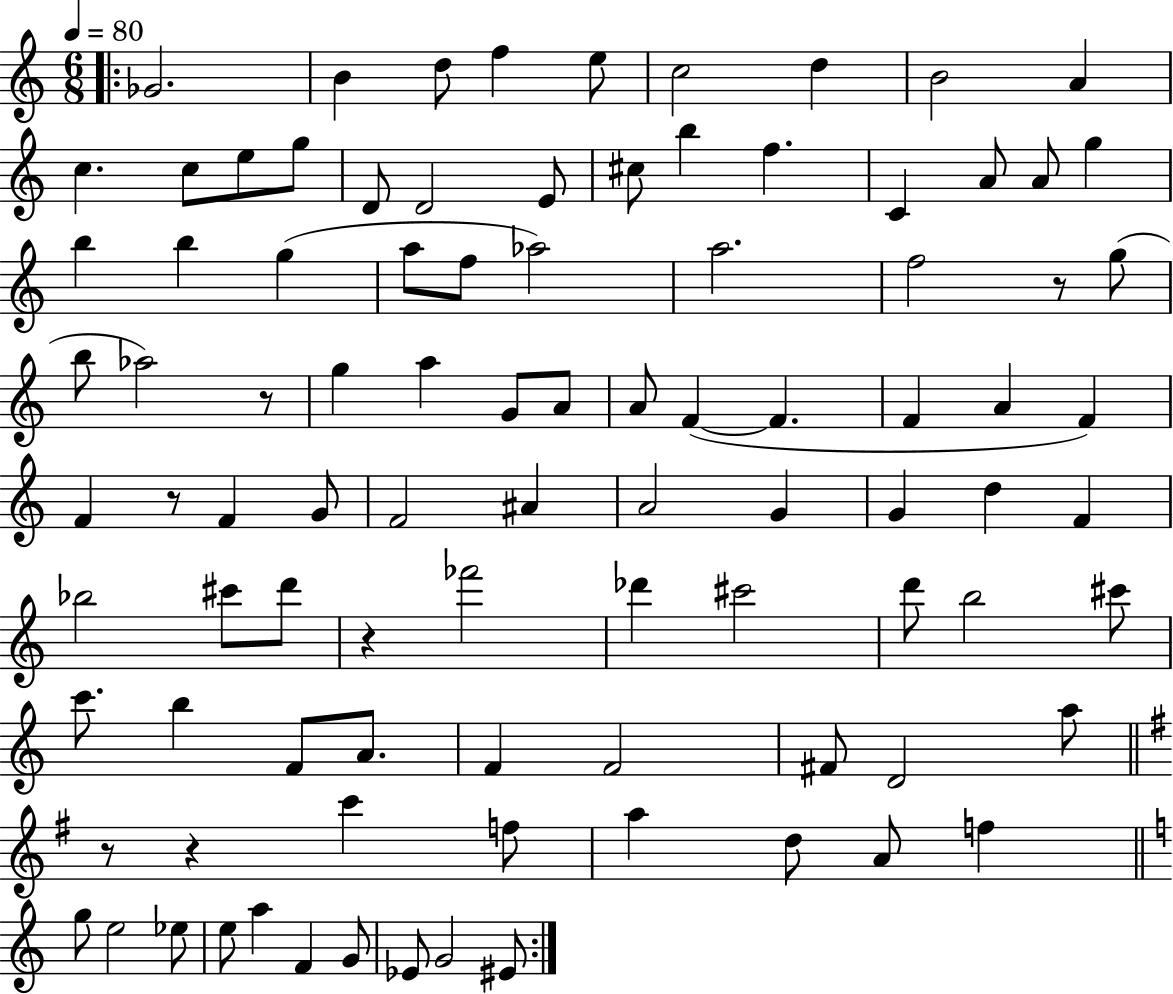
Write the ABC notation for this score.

X:1
T:
M:6/8
L:1/8
Q:1/4=80
K:C
|: _G6 | B2 d f2 e | c4 d2 | B4 A2 |
c3 c e g | D D4 E | ^c b2 f3 | C2 A A g2 |
b2 b2 (g2 | a f _a4) | a6 | f4 z (g |
b _a4) z | g2 a2 G A | A (F2- F3 | F2 A2 F2) |
F2 z F2 G | F4 ^A2 | A4 G2 | G2 d2 F2 |
_b4 ^c' d' | z2 _f'4 | _d'2 ^c'4 | d' b4 ^c' |
c'3/2 b2 F A3/2 | F2 F4 | ^F D4 a ||
K:G
z z2 c'2 =f | a2 d A =f2 ||
K:C
g e4 _e | e a2 F2 G | _E G4 ^E :|